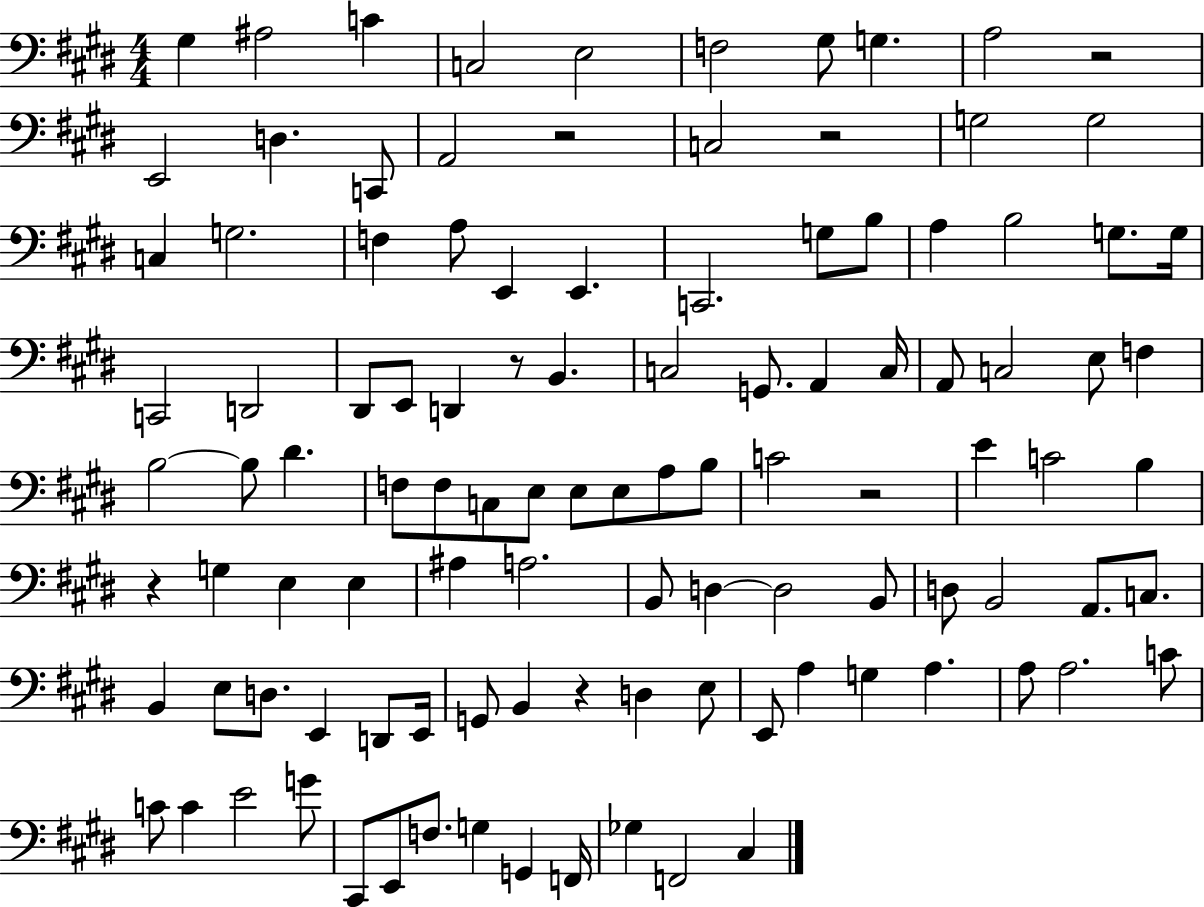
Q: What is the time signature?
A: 4/4